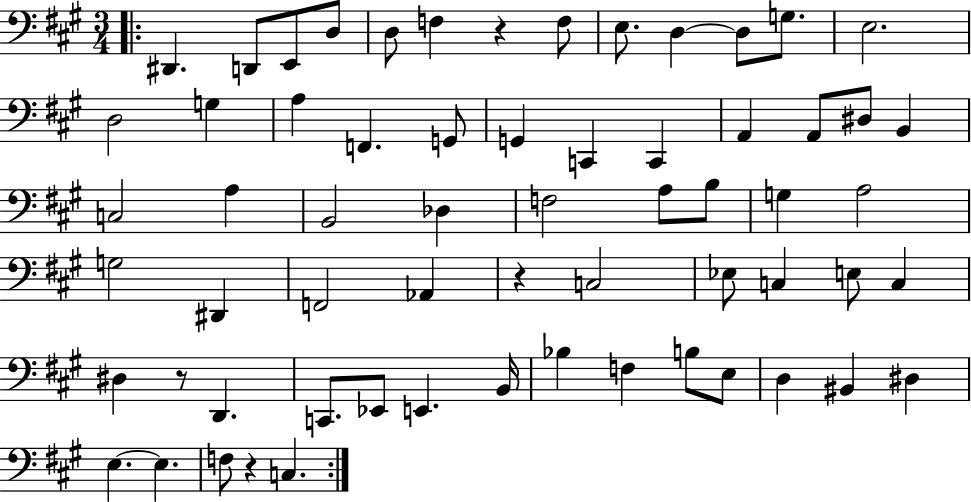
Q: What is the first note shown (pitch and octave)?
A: D#2